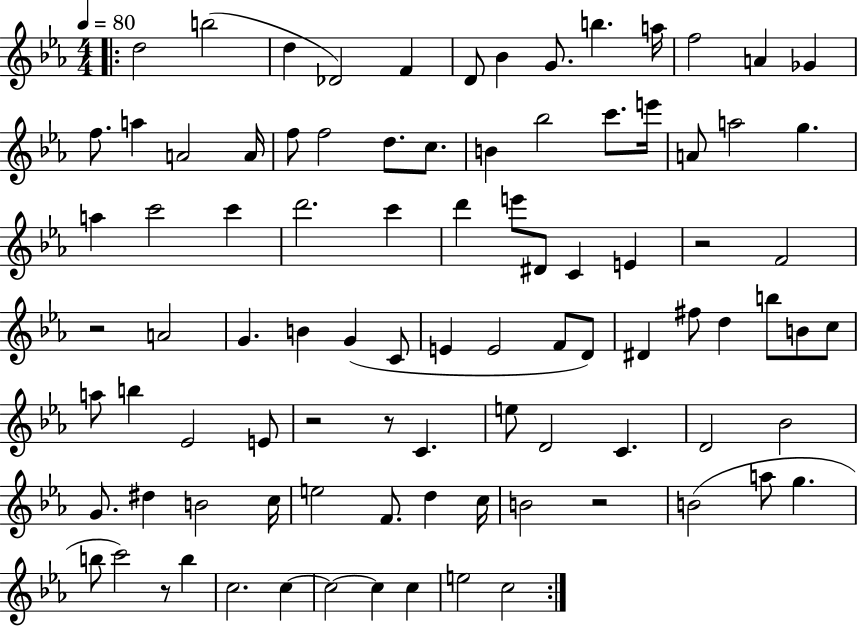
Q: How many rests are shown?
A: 6